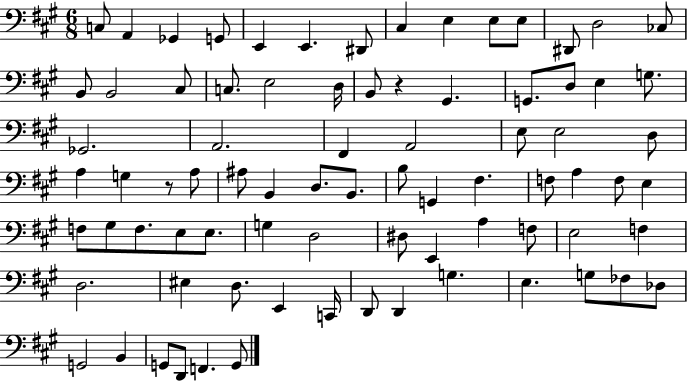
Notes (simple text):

C3/e A2/q Gb2/q G2/e E2/q E2/q. D#2/e C#3/q E3/q E3/e E3/e D#2/e D3/h Cb3/e B2/e B2/h C#3/e C3/e. E3/h D3/s B2/e R/q G#2/q. G2/e. D3/e E3/q G3/e. Gb2/h. A2/h. F#2/q A2/h E3/e E3/h D3/e A3/q G3/q R/e A3/e A#3/e B2/q D3/e. B2/e. B3/e G2/q F#3/q. F3/e A3/q F3/e E3/q F3/e G#3/e F3/e. E3/e E3/e. G3/q D3/h D#3/e E2/q A3/q F3/e E3/h F3/q D3/h. E#3/q D3/e. E2/q C2/s D2/e D2/q G3/q. E3/q. G3/e Fb3/e Db3/e G2/h B2/q G2/e D2/e F2/q. G2/e